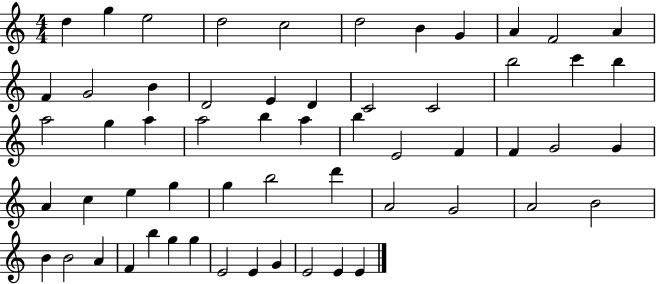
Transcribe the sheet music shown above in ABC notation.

X:1
T:
M:4/4
L:1/8
K:C
d2 g2 e4 | d4 c4 | d4 B2 G2 | A2 F4 A2 |
F2 G4 B2 | D4 E2 D2 | C4 C4 | b4 c'2 b2 |
a4 g2 a2 | a4 b2 a2 | b2 E4 F2 | F2 G4 G2 |
A2 c2 e2 g2 | g2 b4 d'2 | A4 G4 | A4 B4 |
B2 B4 A2 | F2 b2 g2 g2 | E4 E2 G2 | E4 E2 E2 |]